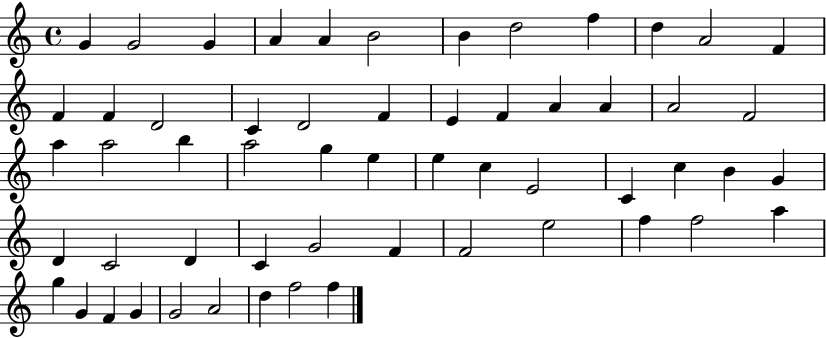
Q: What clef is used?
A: treble